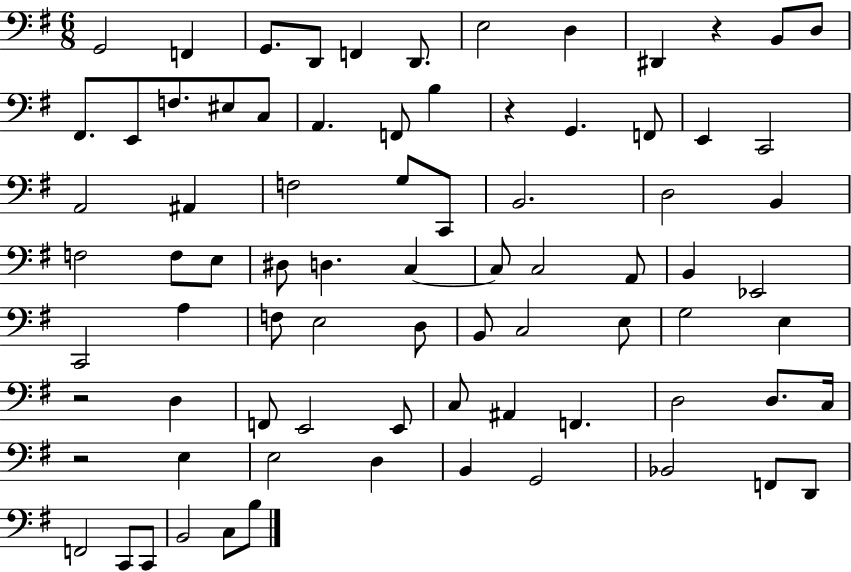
G2/h F2/q G2/e. D2/e F2/q D2/e. E3/h D3/q D#2/q R/q B2/e D3/e F#2/e. E2/e F3/e. E#3/e C3/e A2/q. F2/e B3/q R/q G2/q. F2/e E2/q C2/h A2/h A#2/q F3/h G3/e C2/e B2/h. D3/h B2/q F3/h F3/e E3/e D#3/e D3/q. C3/q C3/e C3/h A2/e B2/q Eb2/h C2/h A3/q F3/e E3/h D3/e B2/e C3/h E3/e G3/h E3/q R/h D3/q F2/e E2/h E2/e C3/e A#2/q F2/q. D3/h D3/e. C3/s R/h E3/q E3/h D3/q B2/q G2/h Bb2/h F2/e D2/e F2/h C2/e C2/e B2/h C3/e B3/e